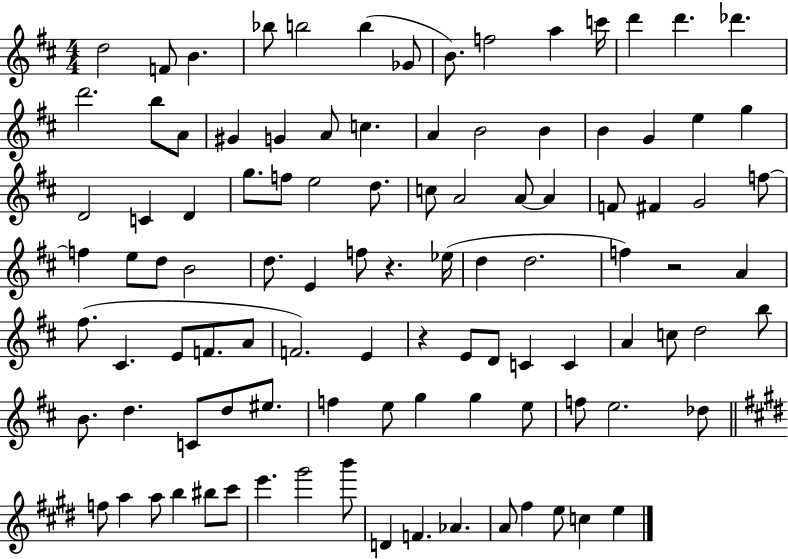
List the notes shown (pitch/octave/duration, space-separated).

D5/h F4/e B4/q. Bb5/e B5/h B5/q Gb4/e B4/e. F5/h A5/q C6/s D6/q D6/q. Db6/q. D6/h. B5/e A4/e G#4/q G4/q A4/e C5/q. A4/q B4/h B4/q B4/q G4/q E5/q G5/q D4/h C4/q D4/q G5/e. F5/e E5/h D5/e. C5/e A4/h A4/e A4/q F4/e F#4/q G4/h F5/e F5/q E5/e D5/e B4/h D5/e. E4/q F5/e R/q. Eb5/s D5/q D5/h. F5/q R/h A4/q F#5/e. C#4/q. E4/e F4/e. A4/e F4/h. E4/q R/q E4/e D4/e C4/q C4/q A4/q C5/e D5/h B5/e B4/e. D5/q. C4/e D5/e E#5/e. F5/q E5/e G5/q G5/q E5/e F5/e E5/h. Db5/e F5/e A5/q A5/e B5/q B#5/e C#6/e E6/q. G#6/h B6/e D4/q F4/q. Ab4/q. A4/e F#5/q E5/e C5/q E5/q